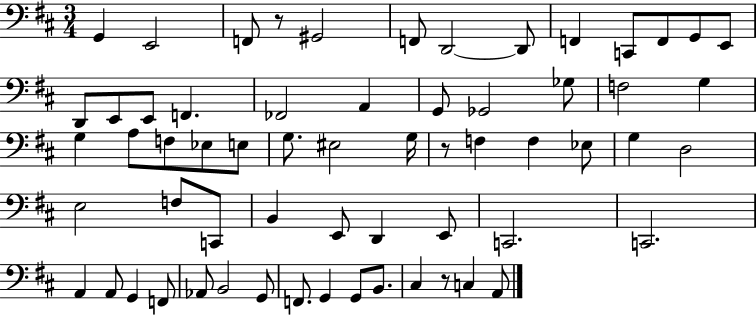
G2/q E2/h F2/e R/e G#2/h F2/e D2/h D2/e F2/q C2/e F2/e G2/e E2/e D2/e E2/e E2/e F2/q. Fb2/h A2/q G2/e Gb2/h Gb3/e F3/h G3/q G3/q A3/e F3/e Eb3/e E3/e G3/e. E#3/h G3/s R/e F3/q F3/q Eb3/e G3/q D3/h E3/h F3/e C2/e B2/q E2/e D2/q E2/e C2/h. C2/h. A2/q A2/e G2/q F2/e Ab2/e B2/h G2/e F2/e. G2/q G2/e B2/e. C#3/q R/e C3/q A2/e